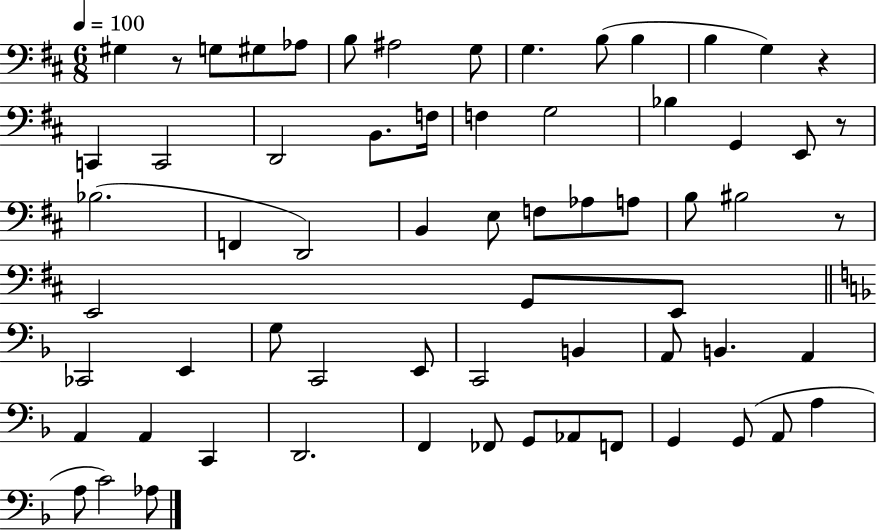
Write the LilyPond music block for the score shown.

{
  \clef bass
  \numericTimeSignature
  \time 6/8
  \key d \major
  \tempo 4 = 100
  gis4 r8 g8 gis8 aes8 | b8 ais2 g8 | g4. b8( b4 | b4 g4) r4 | \break c,4 c,2 | d,2 b,8. f16 | f4 g2 | bes4 g,4 e,8 r8 | \break bes2.( | f,4 d,2) | b,4 e8 f8 aes8 a8 | b8 bis2 r8 | \break e,2 g,8 e,8 | \bar "||" \break \key f \major ces,2 e,4 | g8 c,2 e,8 | c,2 b,4 | a,8 b,4. a,4 | \break a,4 a,4 c,4 | d,2. | f,4 fes,8 g,8 aes,8 f,8 | g,4 g,8( a,8 a4 | \break a8 c'2) aes8 | \bar "|."
}